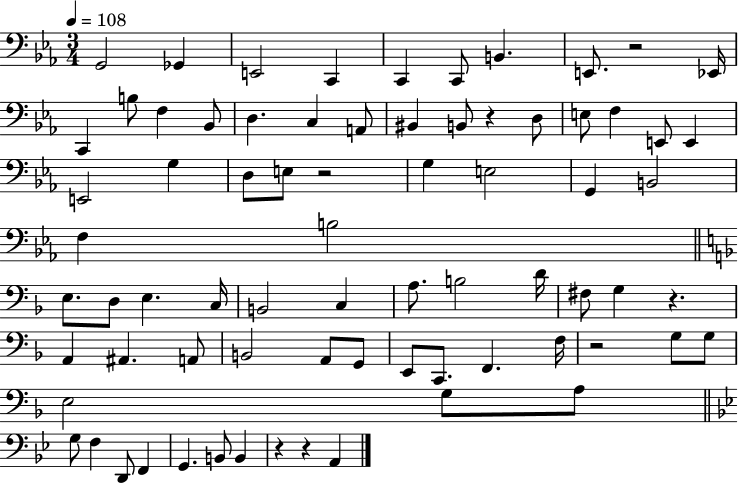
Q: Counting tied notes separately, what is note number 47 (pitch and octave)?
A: A2